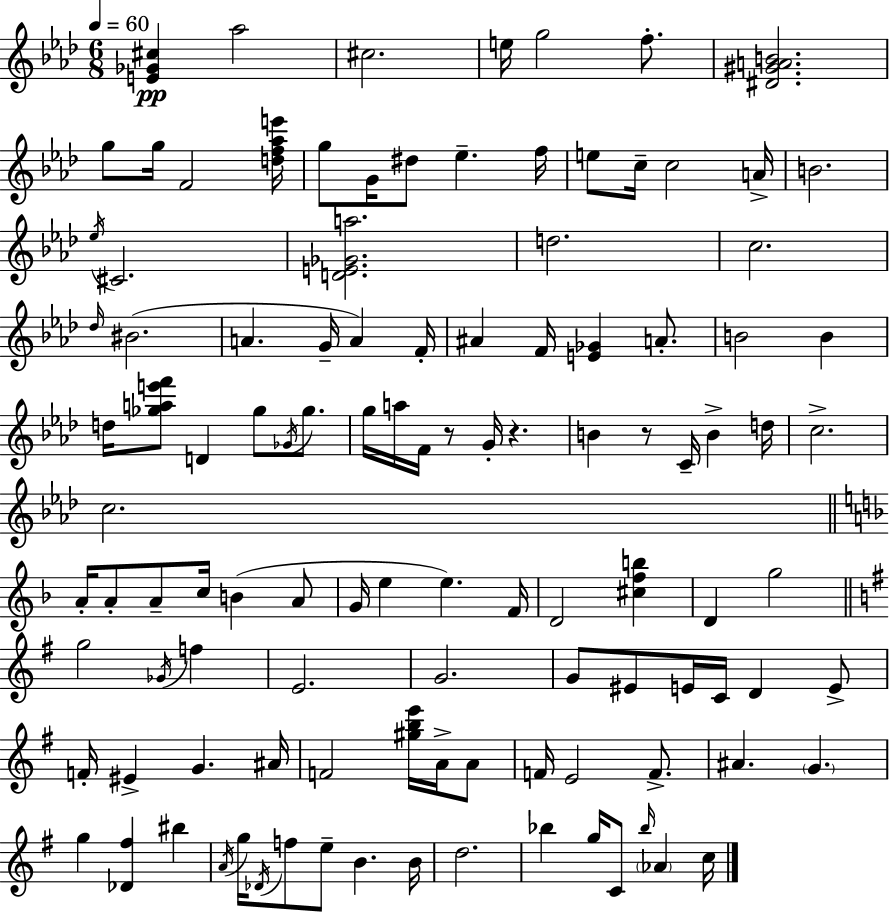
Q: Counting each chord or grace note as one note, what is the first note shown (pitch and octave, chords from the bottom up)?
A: [E4,Gb4,C#5]